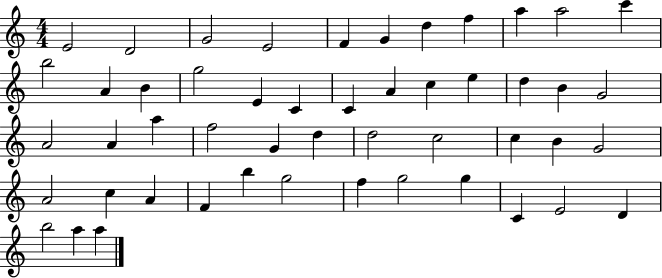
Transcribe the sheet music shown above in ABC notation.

X:1
T:
M:4/4
L:1/8
K:C
E4 D4 | G4 E4 | F2 G2 d2 f2 | a2 a4 c'2 |
b4 A2 B2 | g4 E2 C2 | C2 A2 c2 e2 | d2 B2 G4 |
A4 A2 a2 | f4 G2 d2 | d4 c4 | c2 B2 G4 |
A4 c2 A2 | F2 b2 g4 | f2 g4 g2 | C2 E4 D2 |
b4 a2 a2 |]